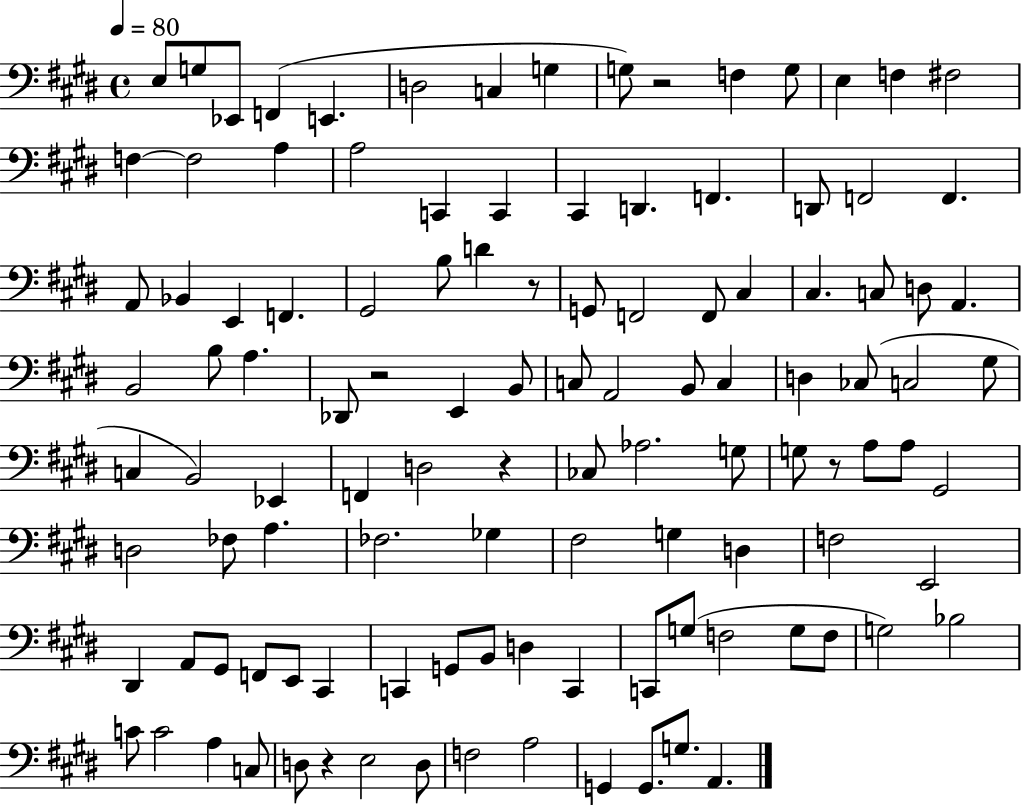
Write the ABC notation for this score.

X:1
T:
M:C
L:1/8
Q:1/4=80
K:E clef=bass
E, =G, _E,, (=F,,2 =E,,3 | =D,4 =C,2 =G,2 | =G,) z4 =F,2 =G, | E,2 =F,2 ^F,4 |
=F,2- =F,4 A,2 | A,4 =C,,2 =C,,2 | C,,2 =D,,3 =F,,3 | =D,, =F,,4 =F,,3 |
A,, _B,,2 E,,2 =F,,3 | G,,4 B, =D2 z | =G,, =F,,4 =F,, C,2 | C,3 =C, =D, A,,3 |
B,,4 B, A,3 | _D,, z4 E,,2 B,, | =C, A,,4 B,, =C,2 | =D,2 (_C, =C,4 G, |
=C,2 B,,4) _E,,2 | =F,,2 =D,4 z2 | _C, _A,6 =G, | =G, z A, A, ^G,,4 |
=D,4 _F, A,3 | _F,6 _G,2 | F,4 =G,2 =D,2 | =F,4 E,,4 |
D,,2 A,, G,, =F,, E,, C,,2 | =C,,2 =G,, B,, =D,2 =C,,2 | =C,, (=G, =F,4 =G, =F, | =G,4) _B,4 |
=C =C4 A,2 =C, | =D, z2 E,4 =D, | =F,4 A,4 | =G,,2 =G,,3/2 =G,3/2 A,,3 |]